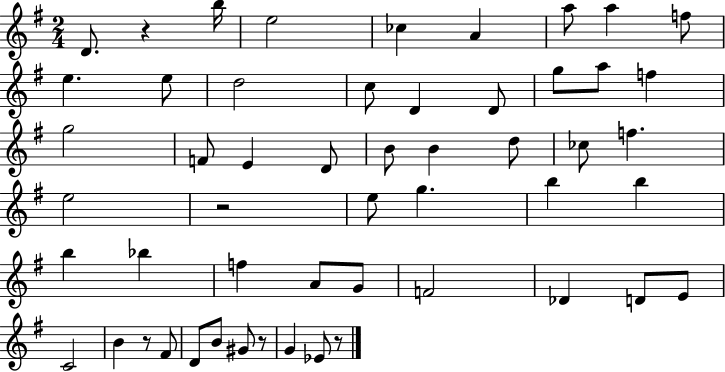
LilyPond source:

{
  \clef treble
  \numericTimeSignature
  \time 2/4
  \key g \major
  d'8. r4 b''16 | e''2 | ces''4 a'4 | a''8 a''4 f''8 | \break e''4. e''8 | d''2 | c''8 d'4 d'8 | g''8 a''8 f''4 | \break g''2 | f'8 e'4 d'8 | b'8 b'4 d''8 | ces''8 f''4. | \break e''2 | r2 | e''8 g''4. | b''4 b''4 | \break b''4 bes''4 | f''4 a'8 g'8 | f'2 | des'4 d'8 e'8 | \break c'2 | b'4 r8 fis'8 | d'8 b'8 gis'8 r8 | g'4 ees'8 r8 | \break \bar "|."
}